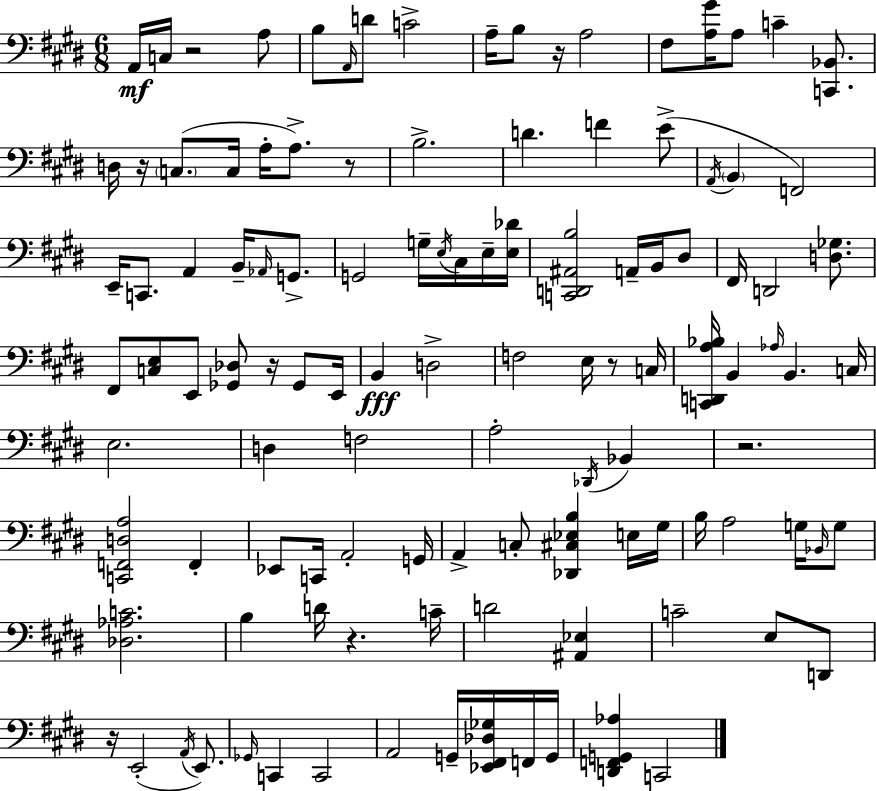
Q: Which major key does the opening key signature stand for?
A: E major